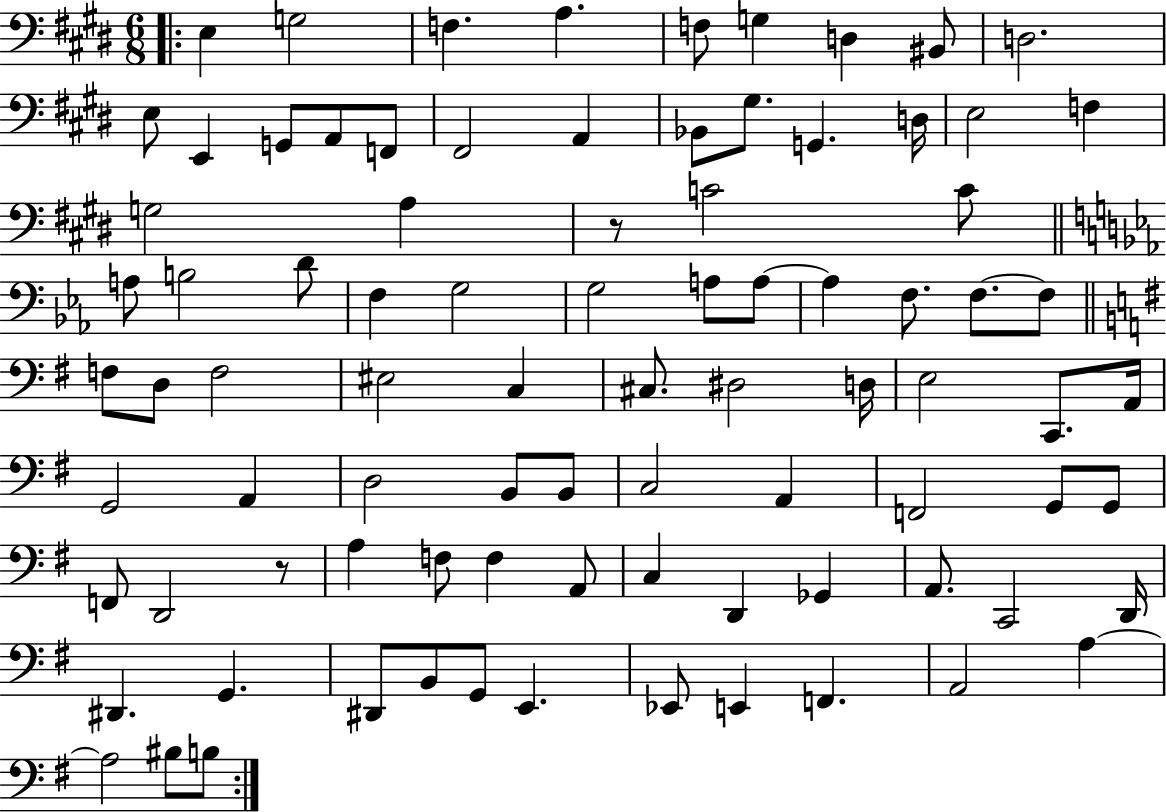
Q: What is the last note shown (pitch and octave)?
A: B3